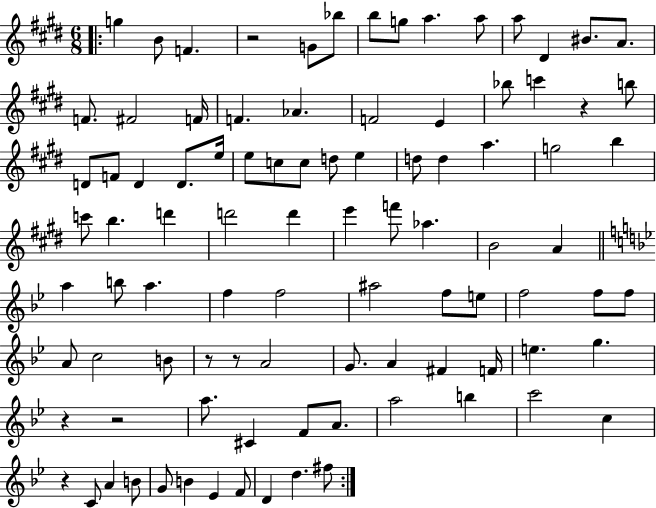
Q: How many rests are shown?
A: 7